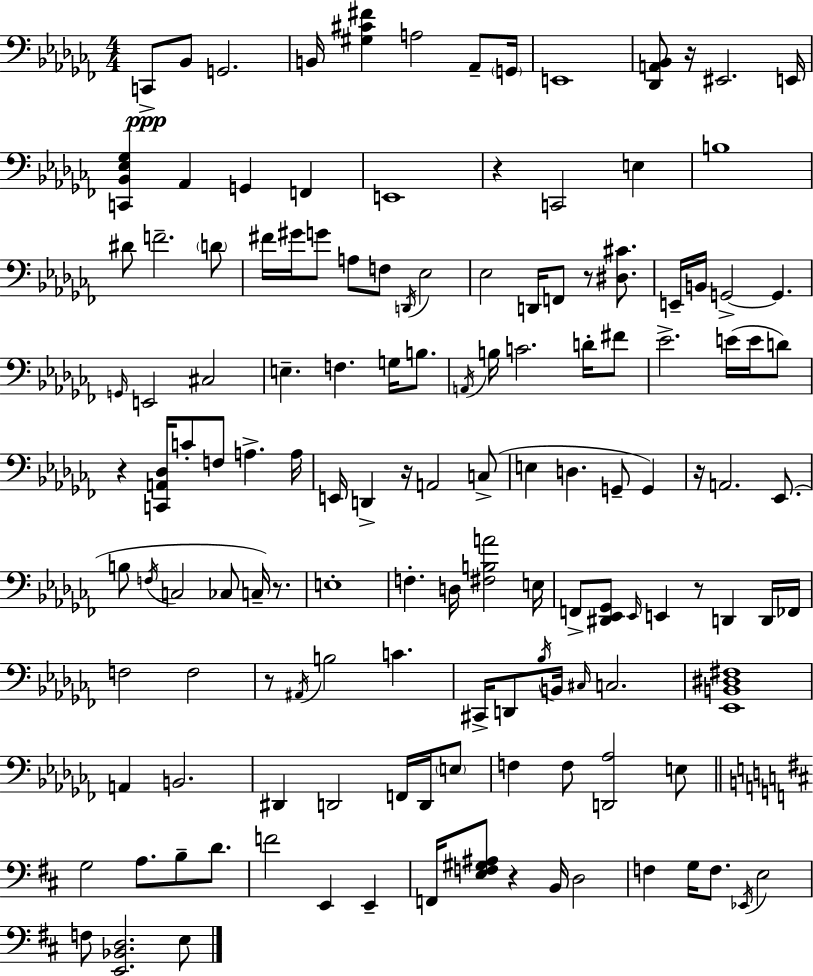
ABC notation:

X:1
T:
M:4/4
L:1/8
K:Abm clef=bass
!ppp!!accent!=C,, B,, =G,,6 | =B,,/2 [^G,^C^F]2 =A,4 !tenuto!_A,, =G,,/2 | =E,,8 | [D,,=A,,B,,] z/2 ^E,,6 =E,,/2 |
[=C,,B,,E,G,]2 A,,2 =G,,2 =F,,2 | =E,,8 | z2 =C,,4 =E,2 | =B,8 |
^D !tenuto!=F6 =D | ^F/2 ^G/2 =G =A, =F, {/=D,,/2} E,4 | E,4 =D,,/2 =F,, z [^D,^C]3/2 | !tenuto!=E,,/2 =B,,/2 !accent!=G,,4- =G,,3 |
{=G,,/2} =E,,4 ^C,4 | !tenuto!=E,3 =F,3 =G,/2 =B,3/2 | {/=A,,/2} =B,/2 =C6 .=D/2 ^F | !accent!E6 (=E/2 =E/2 =D) |
z2 [=C,,=A,,D,]/2 .=C =F, !accent!=A,3 =A,/2 | =E,,/2 !accent!=D,,2 z/2 =A,,4 (!accent!=C, | =E,2 =D,3 !tenuto!=G,, =G,,2) | z/2 =A,,6 (E,,3/2 |
=B, {/=F,/2} =C,4 _C, !tenuto!=C,/2) z3/2 | .=E,8 | .=F,3 =D,/2 [^F,=B,=A]4 =E,/2 | !accent!=F,, [^D,,E,,G,,] {E,,/2} =E,,2 z =D,,2 =D,,/2 _F,,/2 |
=F,4 =F,4 | z {/^A,,/2} =B,4 =C3 | !accent!^C,,/2 =D,, {/B,/2} =B,,/2 {^C,/2} =C,6 | [E,,=B,,^D,^F,]8 |
=A,,2 =B,,6 | ^D,,2 =D,,4 =F,,/2 =D,,/2 =E, | =F,2 =F, [=D,,A,]4 =E, ||
K:D clef=bass
G,4 A,3/2 !tenuto!B, D3/2 | =F4 E,,2 !tenuto!E,,2 | =F,,/2 [E,=F,^G,^A,] z2 B,,/2 D,4 | =F,2 G,/2 =F,3/2 {/_E,,/2} =E,4 |
=F, [E,,_B,,D,]6 E, |]